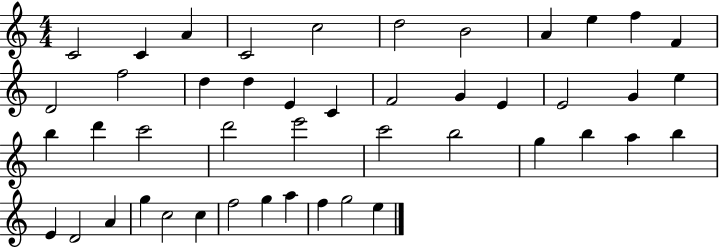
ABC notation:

X:1
T:
M:4/4
L:1/8
K:C
C4 C2 A2 | C4 c4 | d4 B4 | A2 e2 f2 F2 |
D4 f4 | d2 d2 E2 C2 | F4 G2 E2 | E4 G2 e2 |
b2 d'2 c'4 | d'4 e'4 | c'4 b4 | g2 b2 a2 b2 |
E2 D4 A2 | g2 c4 c2 | f4 g2 a2 | f2 g4 e2 |]